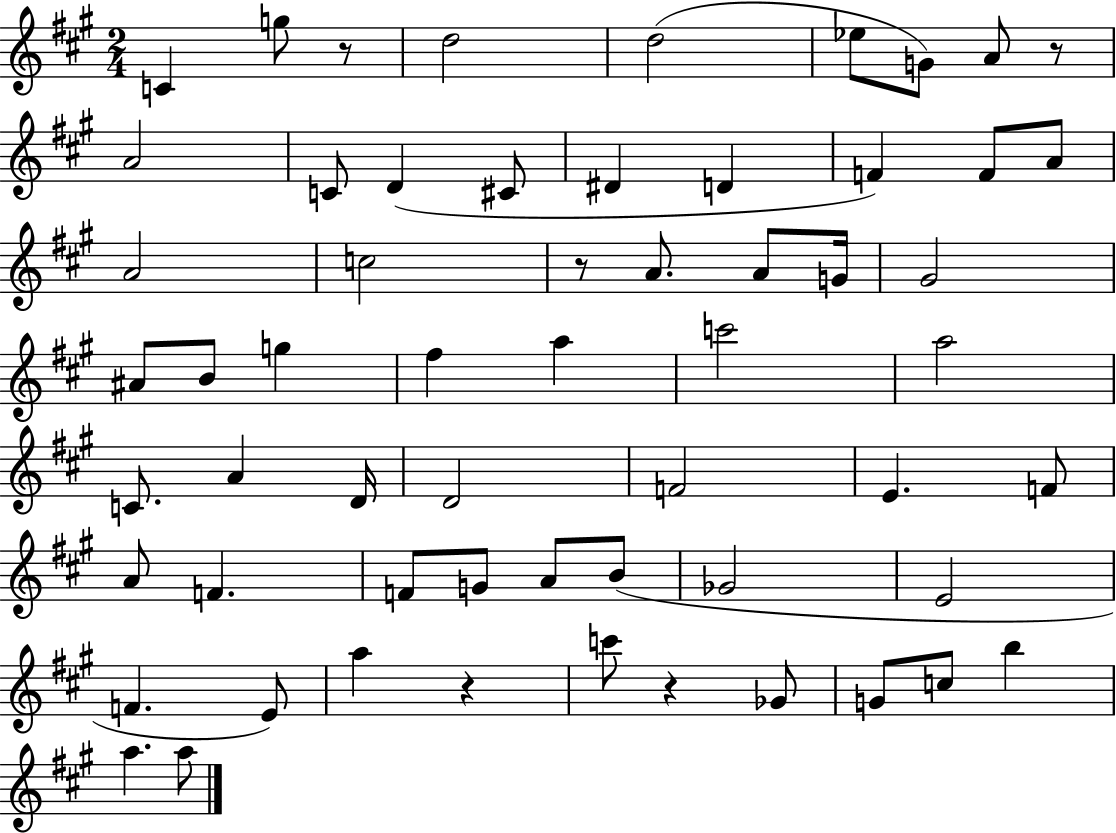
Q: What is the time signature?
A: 2/4